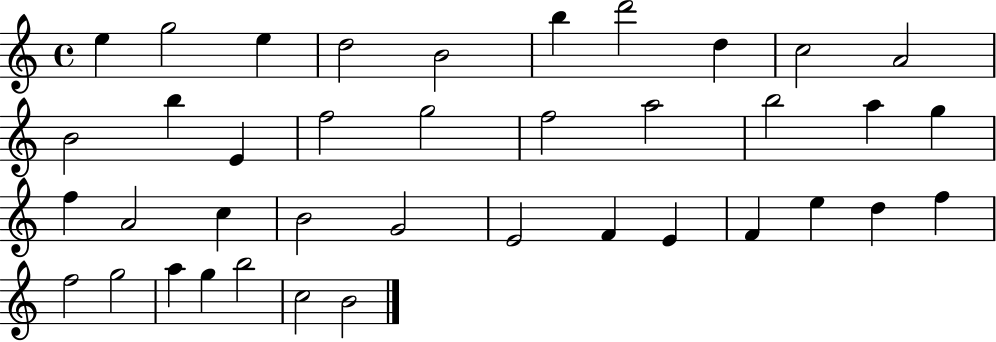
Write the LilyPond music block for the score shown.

{
  \clef treble
  \time 4/4
  \defaultTimeSignature
  \key c \major
  e''4 g''2 e''4 | d''2 b'2 | b''4 d'''2 d''4 | c''2 a'2 | \break b'2 b''4 e'4 | f''2 g''2 | f''2 a''2 | b''2 a''4 g''4 | \break f''4 a'2 c''4 | b'2 g'2 | e'2 f'4 e'4 | f'4 e''4 d''4 f''4 | \break f''2 g''2 | a''4 g''4 b''2 | c''2 b'2 | \bar "|."
}